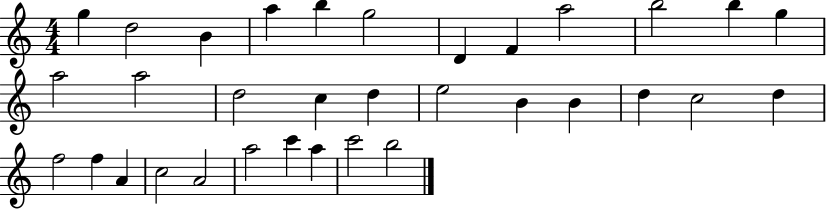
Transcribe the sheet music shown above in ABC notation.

X:1
T:
M:4/4
L:1/8
K:C
g2 d4 B2 | a2 b2 g4 | D2 F2 a4 | b4 b2 g2 |
a4 a4 | d4 c2 d2 | e4 B2 B2 | d2 c4 d2 |
f4 f2 A2 | c4 A4 | a4 c'2 a2 | c'4 b4 |]